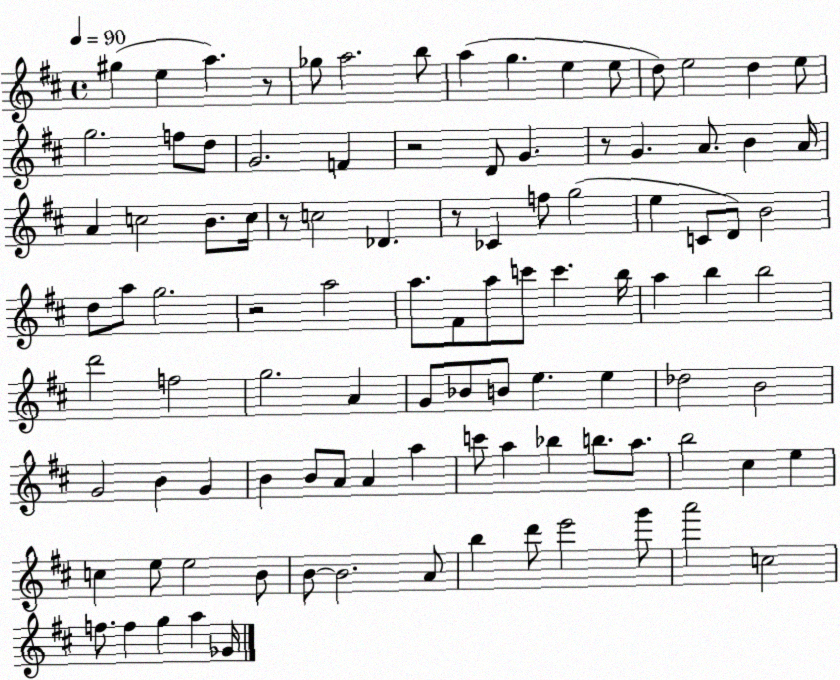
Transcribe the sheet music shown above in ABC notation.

X:1
T:
M:C
L:1/8
Q:1/4=90
K:D
(^g2 e2 a3) z | _g a6 b | (a2 g3 e2 e | d) e4 d2 e |
g6 =f d | G6 =F2 | z4 D G3 | z G3 A3/2 B2 A/2 |
A2 =c4 B3/2 =c/2 | z =c4 _D3 | z _C2 =f (g4 | e2 =C D) B4 |
d a g6 | z4 a4 | a3/2 F a =c' =c'3 b/2 | a2 b2 b4 |
d'4 =f4 | g6 A2 | G _B =B e3 e2 | _d4 B4 |
G4 B2 G2 | B2 B A A2 a2 | =c' a2 _b2 =b3/2 a3/2 | b4 c2 e2 |
=c2 e e4 B | B- B6 A | b2 d' e'4 g' | a'4 =c4 |
=f3/2 =f2 g2 a2 _G/2 |]